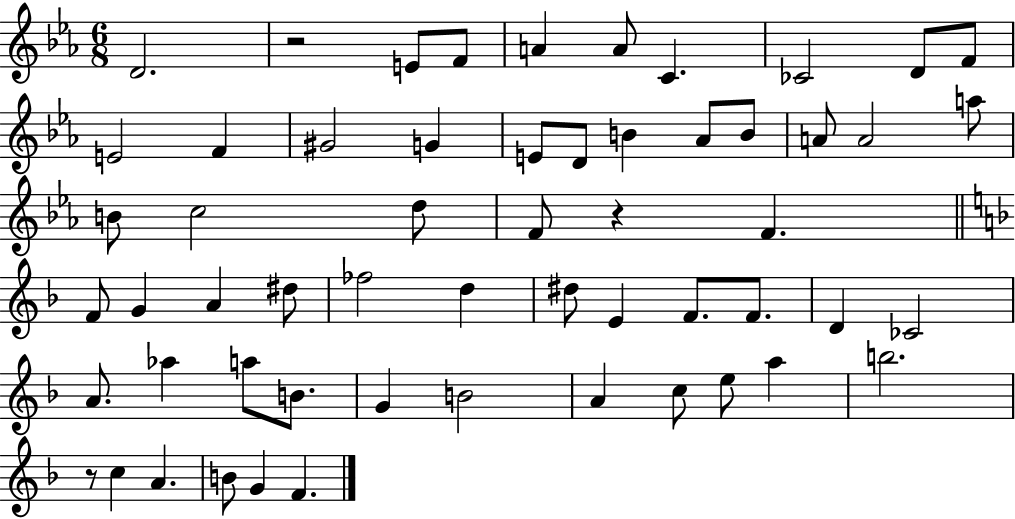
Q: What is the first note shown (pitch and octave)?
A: D4